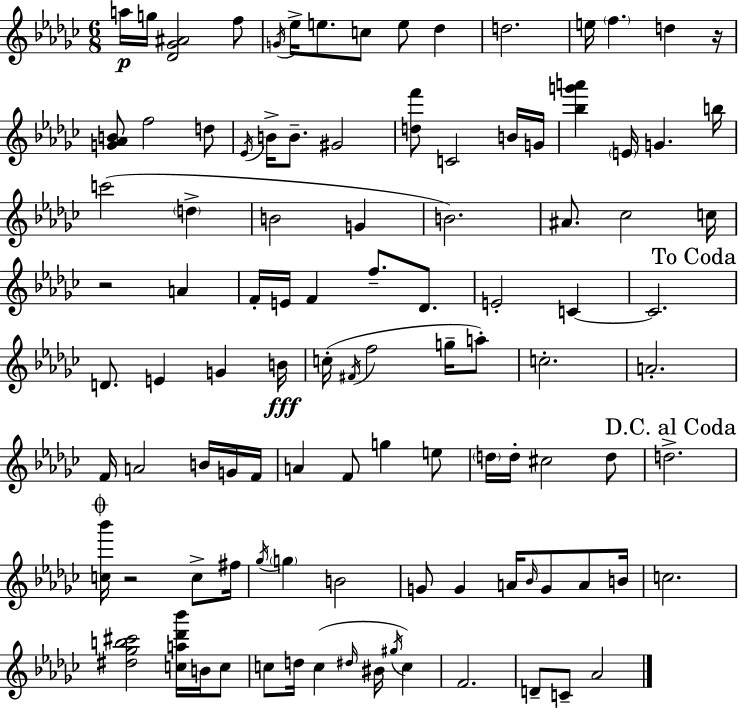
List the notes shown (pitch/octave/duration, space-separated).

A5/s G5/s [Db4,Gb4,A#4]/h F5/e {G4/s} Eb5/s E5/e. C5/e E5/e Db5/q D5/h. E5/s F5/q. D5/q R/s [G4,Ab4,B4]/e F5/h D5/e {Eb4/s} B4/s B4/e. G#4/h [D5,F6]/e C4/h B4/s G4/s [Bb5,G6,A6]/q E4/s G4/q. B5/s C6/h D5/q B4/h G4/q B4/h. A#4/e. Cb5/h C5/s R/h A4/q F4/s E4/s F4/q F5/e. Db4/e. E4/h C4/q C4/h. D4/e. E4/q G4/q B4/s C5/s {F#4/s} F5/h G5/s A5/e C5/h. A4/h. F4/s A4/h B4/s G4/s F4/s A4/q F4/e G5/q E5/e D5/s D5/s C#5/h D5/e D5/h. [C5,Bb6]/s R/h C5/e F#5/s {Gb5/s} G5/q B4/h G4/e G4/q A4/s {Bb4/s} G4/e A4/e B4/s C5/h. [D#5,Gb5,B5,C#6]/h [C5,A5,Db6,Bb6]/s B4/s C5/e C5/e D5/s C5/q {D#5/s} B#4/s {G#5/s} C5/q F4/h. D4/e C4/e Ab4/h